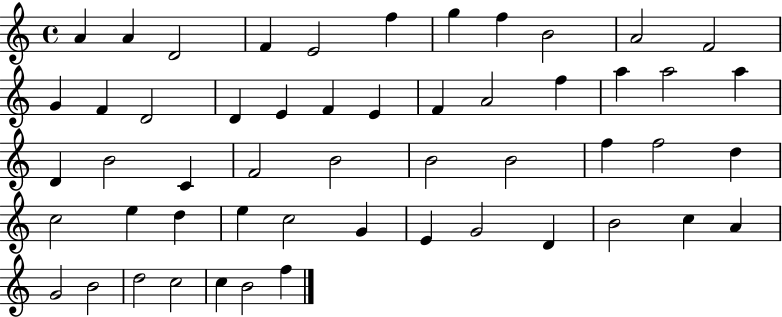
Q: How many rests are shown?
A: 0